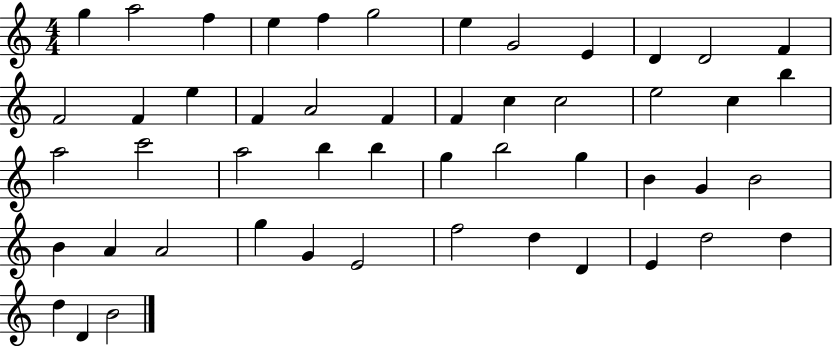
{
  \clef treble
  \numericTimeSignature
  \time 4/4
  \key c \major
  g''4 a''2 f''4 | e''4 f''4 g''2 | e''4 g'2 e'4 | d'4 d'2 f'4 | \break f'2 f'4 e''4 | f'4 a'2 f'4 | f'4 c''4 c''2 | e''2 c''4 b''4 | \break a''2 c'''2 | a''2 b''4 b''4 | g''4 b''2 g''4 | b'4 g'4 b'2 | \break b'4 a'4 a'2 | g''4 g'4 e'2 | f''2 d''4 d'4 | e'4 d''2 d''4 | \break d''4 d'4 b'2 | \bar "|."
}